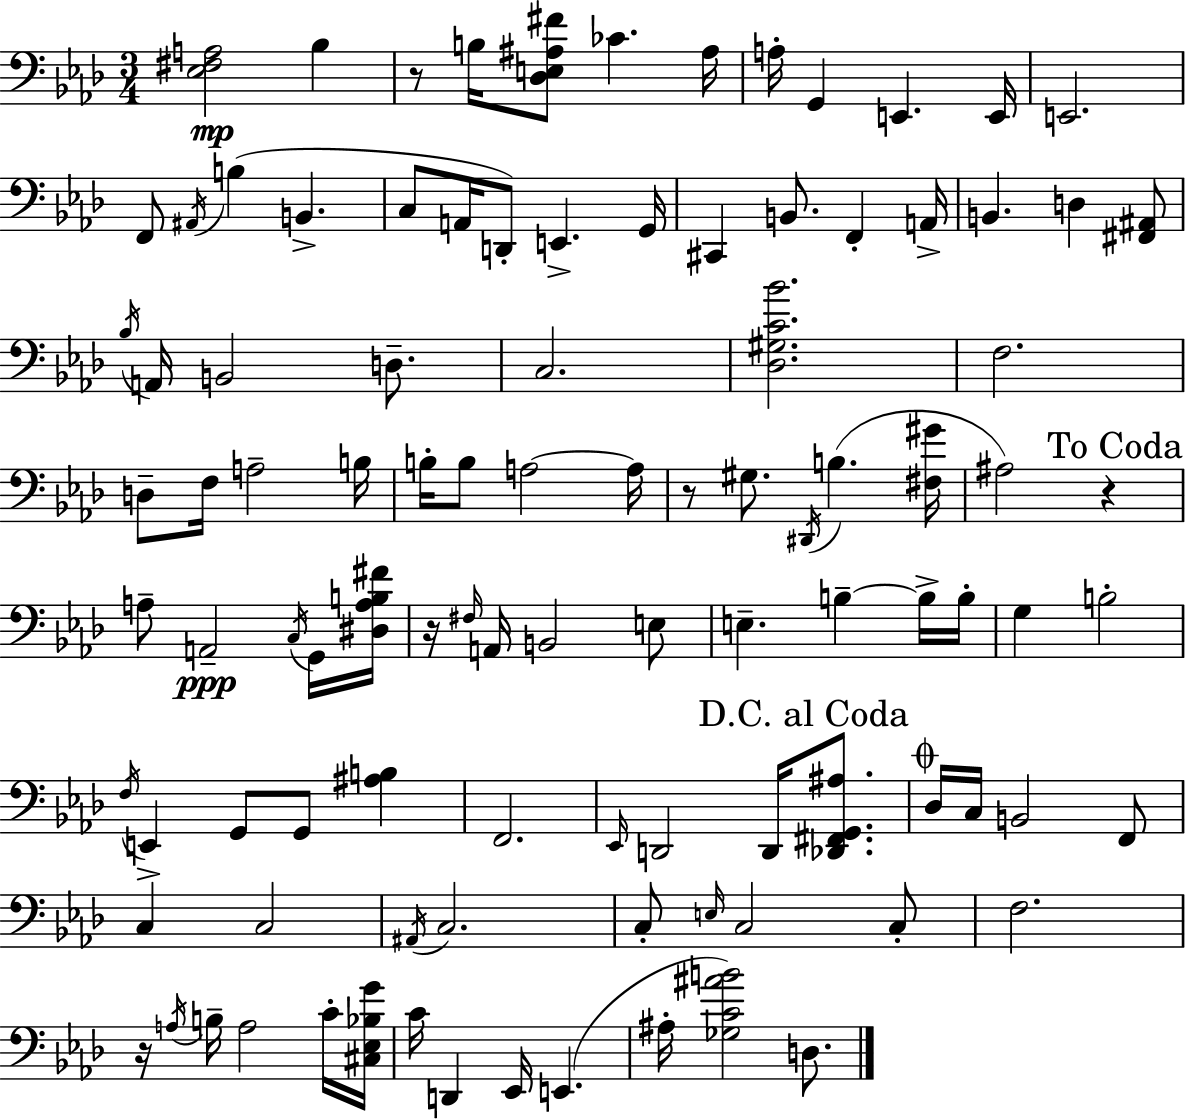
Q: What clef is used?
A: bass